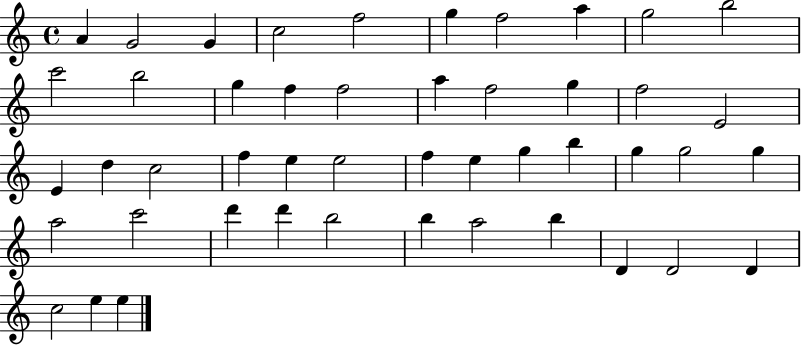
A4/q G4/h G4/q C5/h F5/h G5/q F5/h A5/q G5/h B5/h C6/h B5/h G5/q F5/q F5/h A5/q F5/h G5/q F5/h E4/h E4/q D5/q C5/h F5/q E5/q E5/h F5/q E5/q G5/q B5/q G5/q G5/h G5/q A5/h C6/h D6/q D6/q B5/h B5/q A5/h B5/q D4/q D4/h D4/q C5/h E5/q E5/q